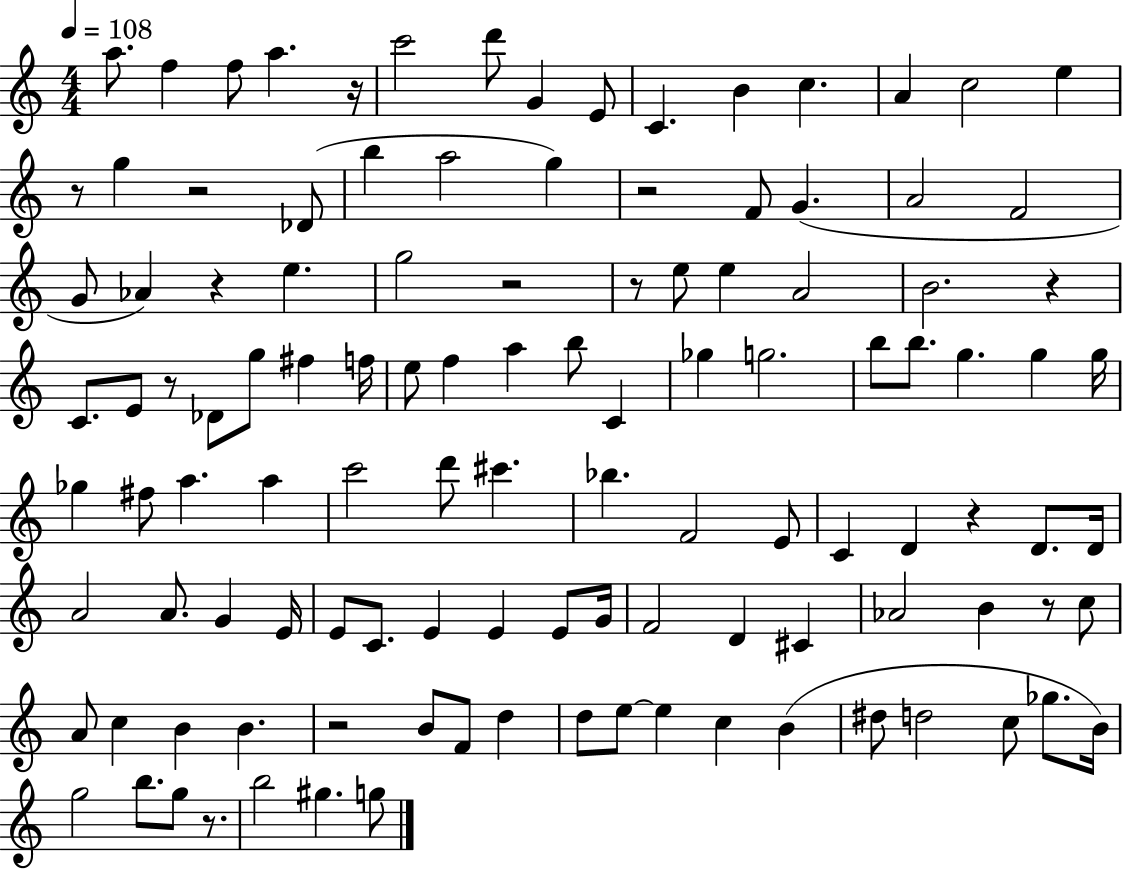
{
  \clef treble
  \numericTimeSignature
  \time 4/4
  \key c \major
  \tempo 4 = 108
  a''8. f''4 f''8 a''4. r16 | c'''2 d'''8 g'4 e'8 | c'4. b'4 c''4. | a'4 c''2 e''4 | \break r8 g''4 r2 des'8( | b''4 a''2 g''4) | r2 f'8 g'4.( | a'2 f'2 | \break g'8 aes'4) r4 e''4. | g''2 r2 | r8 e''8 e''4 a'2 | b'2. r4 | \break c'8. e'8 r8 des'8 g''8 fis''4 f''16 | e''8 f''4 a''4 b''8 c'4 | ges''4 g''2. | b''8 b''8. g''4. g''4 g''16 | \break ges''4 fis''8 a''4. a''4 | c'''2 d'''8 cis'''4. | bes''4. f'2 e'8 | c'4 d'4 r4 d'8. d'16 | \break a'2 a'8. g'4 e'16 | e'8 c'8. e'4 e'4 e'8 g'16 | f'2 d'4 cis'4 | aes'2 b'4 r8 c''8 | \break a'8 c''4 b'4 b'4. | r2 b'8 f'8 d''4 | d''8 e''8~ e''4 c''4 b'4( | dis''8 d''2 c''8 ges''8. b'16) | \break g''2 b''8. g''8 r8. | b''2 gis''4. g''8 | \bar "|."
}